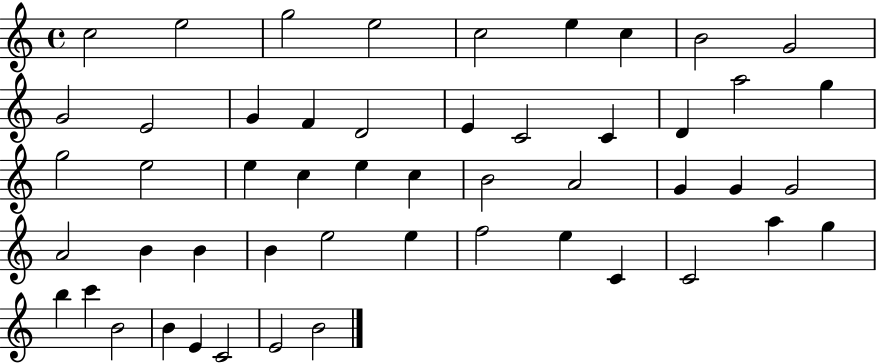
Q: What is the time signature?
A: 4/4